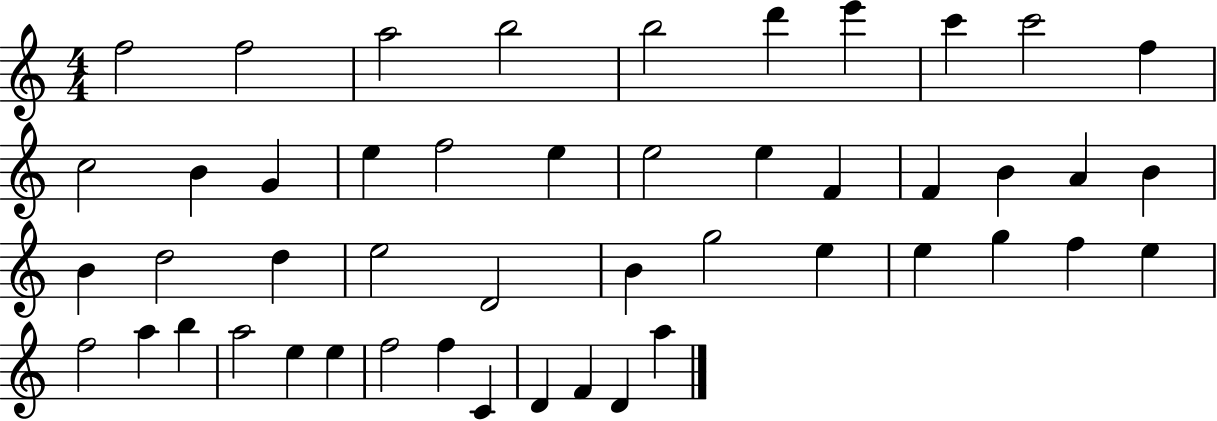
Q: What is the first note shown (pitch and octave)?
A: F5